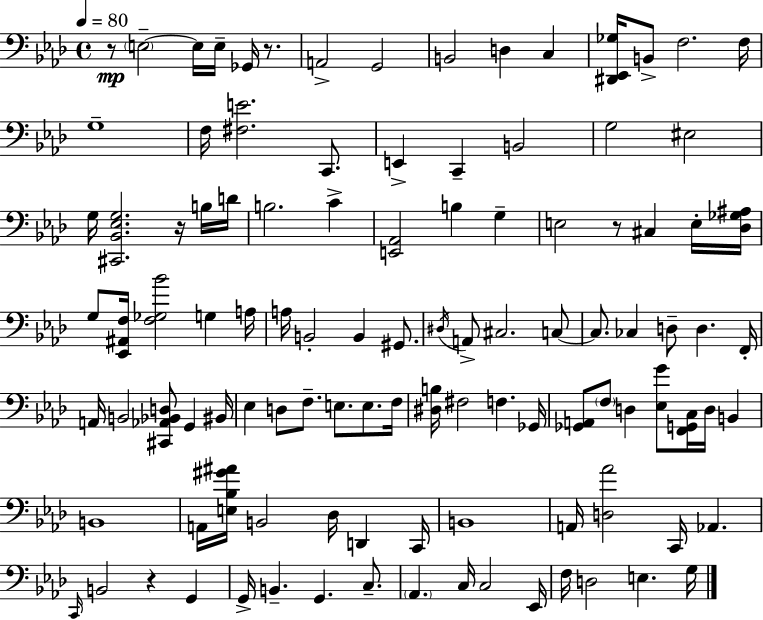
X:1
T:
M:C
L:1/8
Q:1/4=80
K:Fm clef=bass
!mp!z !tenuto!=E,4- =E,/2 !tenuto!=E,/2 _G,,/2 z3/2 | !accent!=A,,4 G,,4 | =B,,4 =D,2 C,2 | [^D,,E,,_G,]/2 !accent!=B,, F,6 F,/2 |
!tenuto!G,8 | F,/2 [^F,=E]6 C,,3/2 | !accent!=E,,2 !tenuto!C,,2 =B,,4 | G,4 ^E,4 |
G,/2 [^C,,B,,E,G,]6 z/2 =B,/2 =D/2 | =B,6 !accent!C2 | [=E,,A,,]4 =B,2 !tenuto!G,2 | =E,4 z ^C,2 .=E,/2 [D,_G,^A,]/2 |
G, [E,,^A,,F,]/2 [F,_G,B]4 =G,2 =A,/2 | =A,/2 .=B,,4 =B,,2 ^G,,3/2 | {/^D,/2} !accent!=A,, ^C,6 =C,- | C,3/2 _C,2 !tenuto!=D, =D,3 .F,,/2 |
=A,,/2 =B,,4 [^C,,_A,,_B,,=D,] G,,2 ^B,,/2 | E,2 =D, !tenuto!F,3/2 =E,3/2 =E,3/2 F,/2 | [^D,=B,]/2 ^F,4 =F,3 _G,,/2 | [_G,,=A,,] F, =D,2 [E,=G] [F,,=G,,C,]/2 =D,/2 =B,,2 |
=B,,8 | =A,,/2 [=E,B,^G^A]/2 =B,,4 D,/2 =D,,2 C,,/2 | =B,,8 | =A,,/2 [=D,_A]4 C,,/2 _A,,3 |
{C,,/2} =B,,4 z2 G,,2 | !accent!G,,/2 !tenuto!=B,,3 G,,3 !tenuto!C,3/2 | A,,3 C,/2 C,4 E,,/2 | F,/2 =D,4 =E,3 G,/2 |]